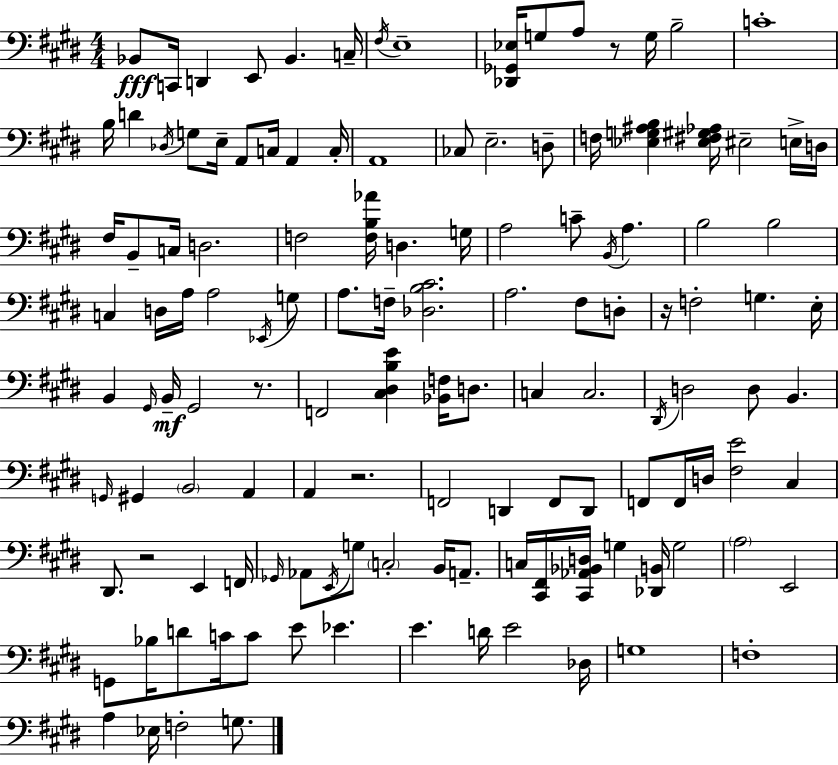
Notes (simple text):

Bb2/e C2/s D2/q E2/e Bb2/q. C3/s {F#3/s} E3/w [Db2,Gb2,Eb3]/s G3/e A3/e R/e G3/s B3/h C4/w B3/s D4/q {Db3/s} G3/e E3/s A2/e C3/s A2/q C3/s A2/w Cb3/e E3/h. D3/e F3/s [Eb3,G3,A#3,B3]/q [Eb3,F#3,G#3,Ab3]/s E#3/h E3/s D3/s F#3/s B2/e C3/s D3/h. F3/h [F3,B3,Ab4]/s D3/q. G3/s A3/h C4/e {B2/s} A3/q. B3/h B3/h C3/q D3/s A3/s A3/h {Eb2/s} G3/e A3/e. F3/s [Db3,B3,C#4]/h. A3/h. F#3/e D3/e R/s F3/h G3/q. E3/s B2/q {G#2/s} B2/s G#2/h R/e. F2/h [C#3,D#3,B3,E4]/q [Bb2,F3]/s D3/e. C3/q C3/h. {D#2/s} D3/h D3/e B2/q. {G2/s} G#2/q B2/h A2/q A2/q R/h. F2/h D2/q F2/e D2/e F2/e F2/s D3/s [F#3,E4]/h C#3/q D#2/e. R/h E2/q F2/s {Gb2/s} Ab2/e {E2/s} G3/e C3/h B2/s A2/e. C3/s [C#2,F#2]/s [C#2,Ab2,Bb2,D3]/s G3/q [Db2,B2]/s G3/h A3/h E2/h G2/e Bb3/s D4/e C4/s C4/e E4/e Eb4/q. E4/q. D4/s E4/h Db3/s G3/w F3/w A3/q Eb3/s F3/h G3/e.